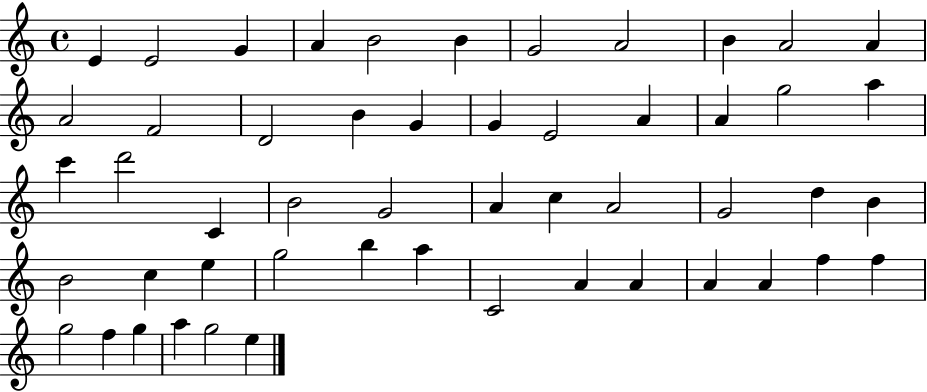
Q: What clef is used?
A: treble